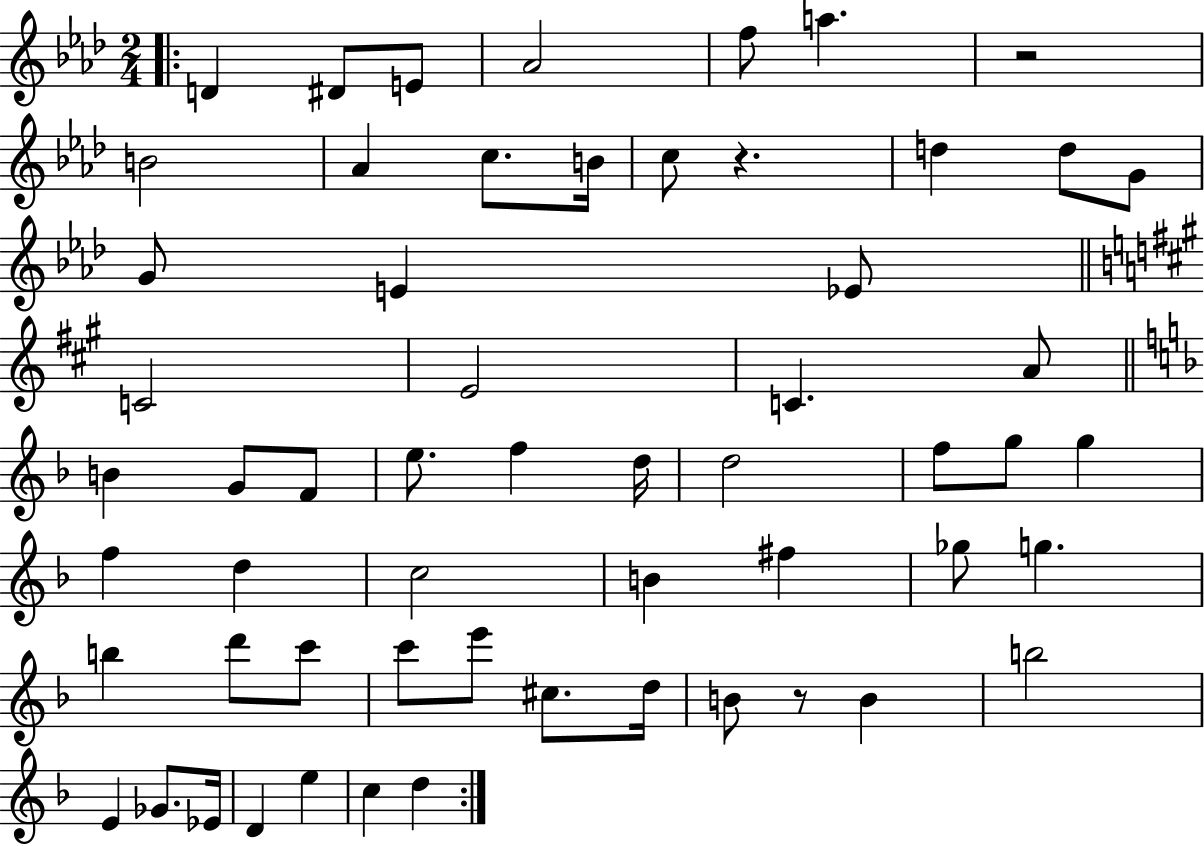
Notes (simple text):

D4/q D#4/e E4/e Ab4/h F5/e A5/q. R/h B4/h Ab4/q C5/e. B4/s C5/e R/q. D5/q D5/e G4/e G4/e E4/q Eb4/e C4/h E4/h C4/q. A4/e B4/q G4/e F4/e E5/e. F5/q D5/s D5/h F5/e G5/e G5/q F5/q D5/q C5/h B4/q F#5/q Gb5/e G5/q. B5/q D6/e C6/e C6/e E6/e C#5/e. D5/s B4/e R/e B4/q B5/h E4/q Gb4/e. Eb4/s D4/q E5/q C5/q D5/q